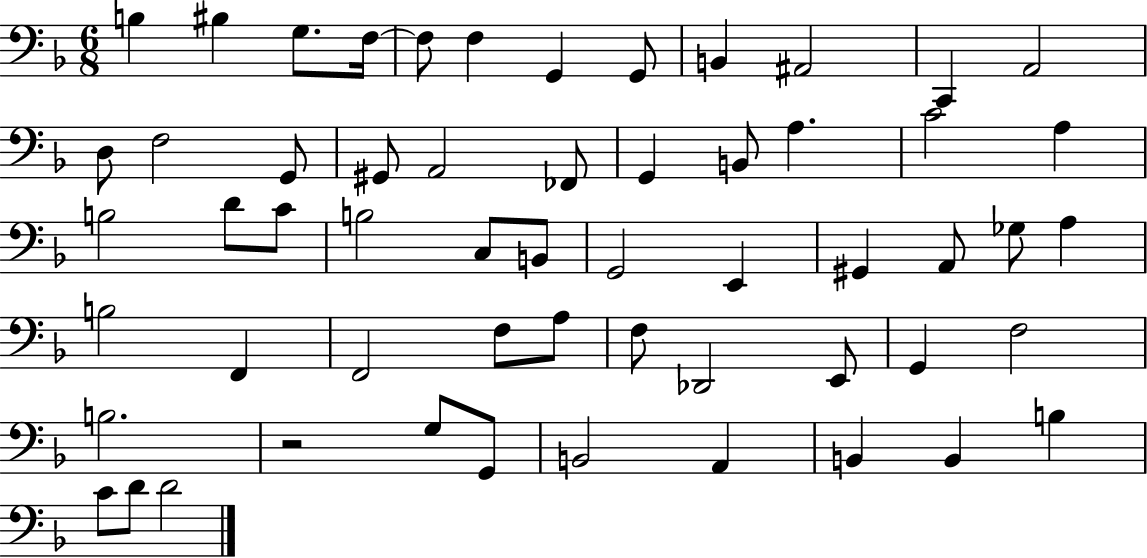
B3/q B#3/q G3/e. F3/s F3/e F3/q G2/q G2/e B2/q A#2/h C2/q A2/h D3/e F3/h G2/e G#2/e A2/h Fb2/e G2/q B2/e A3/q. C4/h A3/q B3/h D4/e C4/e B3/h C3/e B2/e G2/h E2/q G#2/q A2/e Gb3/e A3/q B3/h F2/q F2/h F3/e A3/e F3/e Db2/h E2/e G2/q F3/h B3/h. R/h G3/e G2/e B2/h A2/q B2/q B2/q B3/q C4/e D4/e D4/h